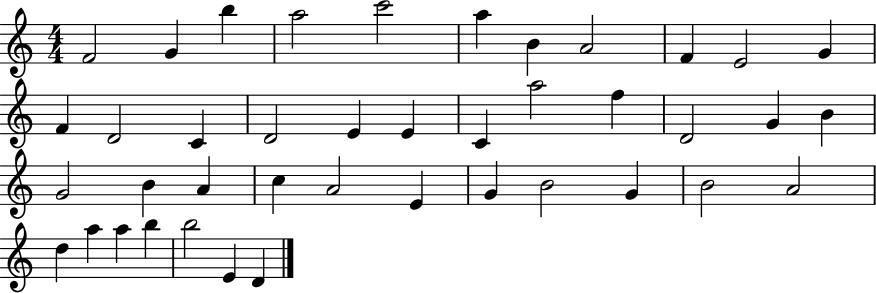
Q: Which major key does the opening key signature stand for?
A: C major